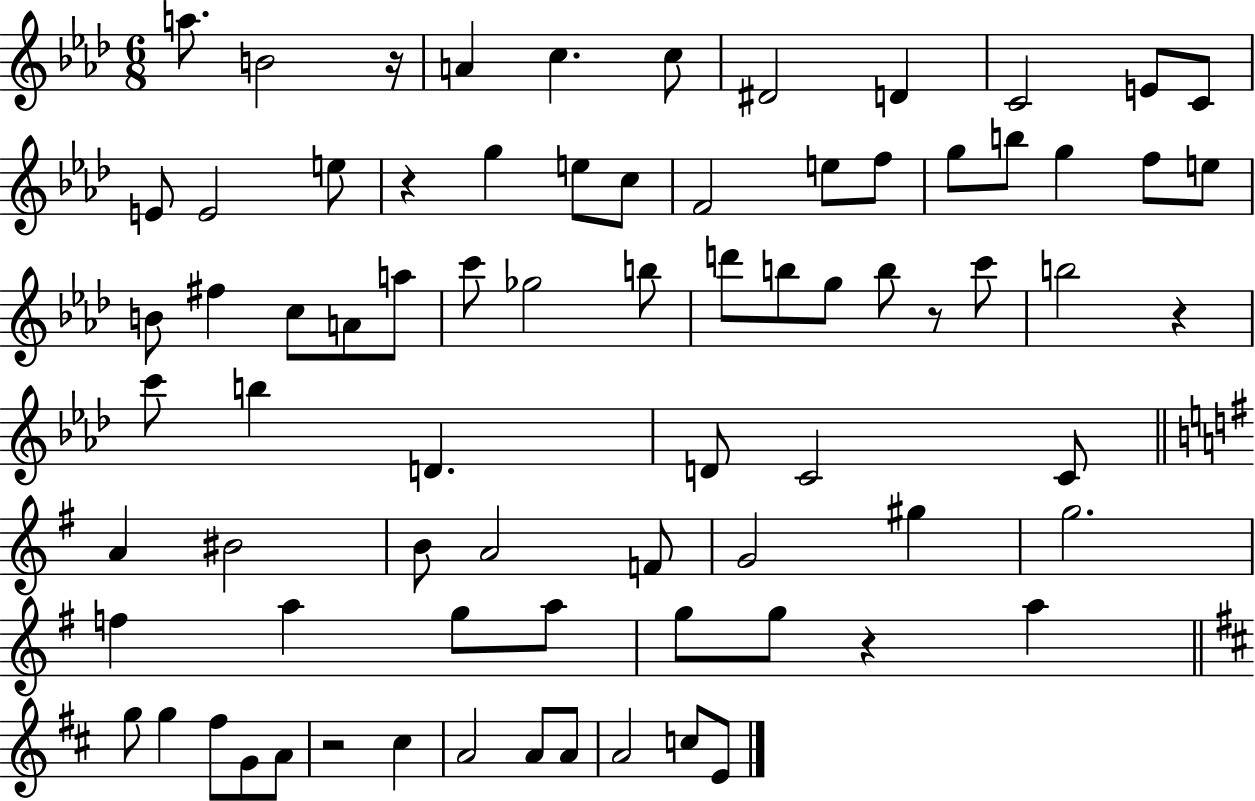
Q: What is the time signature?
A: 6/8